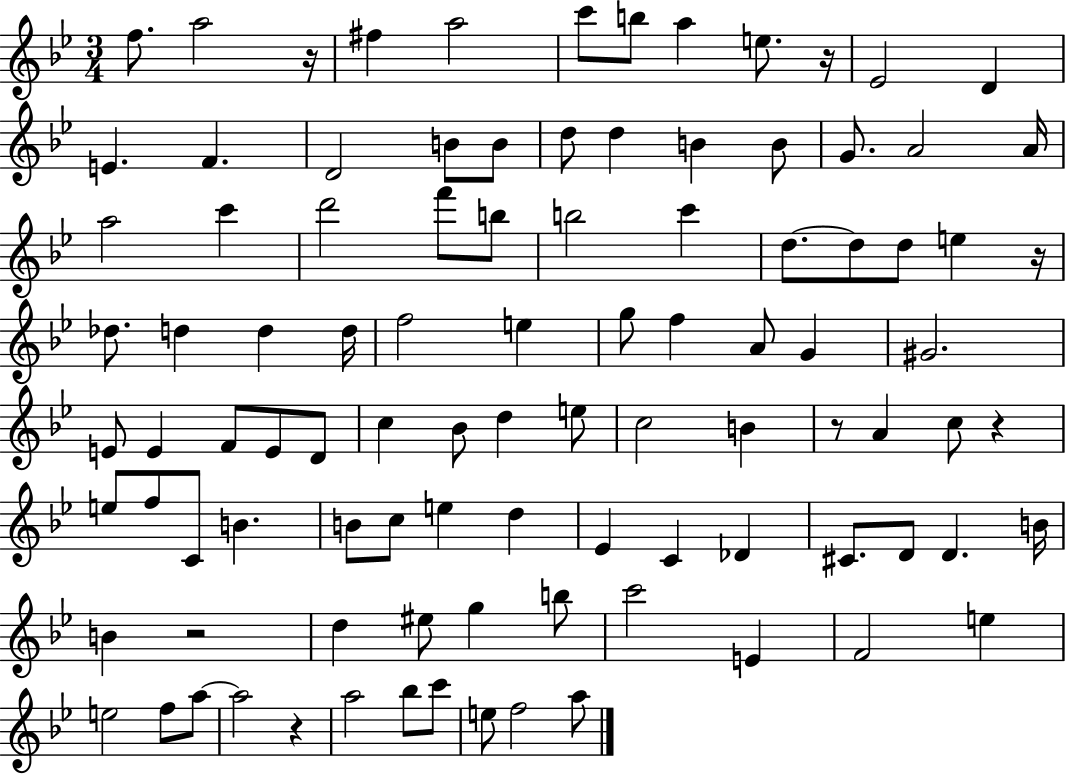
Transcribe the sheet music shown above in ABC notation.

X:1
T:
M:3/4
L:1/8
K:Bb
f3/2 a4 z/2 | ^f2 a4 | c' =b a2 =e3/2 z/2 | E4 D2 |
=E3 F3 | D4 =B =B | d d2 =B2 =B | G3/2 A4 A/2 |
a4 c'2 | d'4 f' =b | =b4 c'2 | d3/2- d d =e2 z/2 |
_d3/2 =d2 =d2 =d/2 | f4 =e2 | g f2 A G2 | ^G6 |
=E =E2 F =E D | c2 B d2 =e | c4 =B2 | z A2 c z2 |
=e f C =B3 | =B c =e2 d2 | E2 C2 _D2 | ^C3/2 D D3 =B/2 |
=B2 z4 | d2 ^e g2 =b | c'4 =E2 | F4 =e2 |
=e4 f a- | a4 z2 | a4 b c' | =e f4 a |]